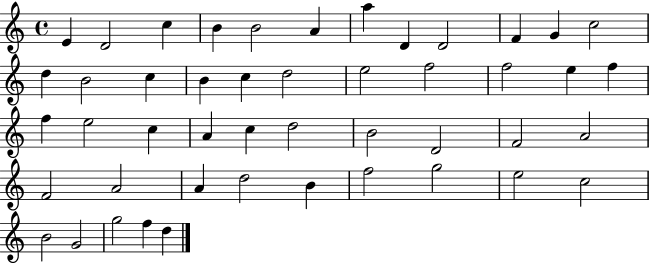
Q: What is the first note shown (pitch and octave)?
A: E4